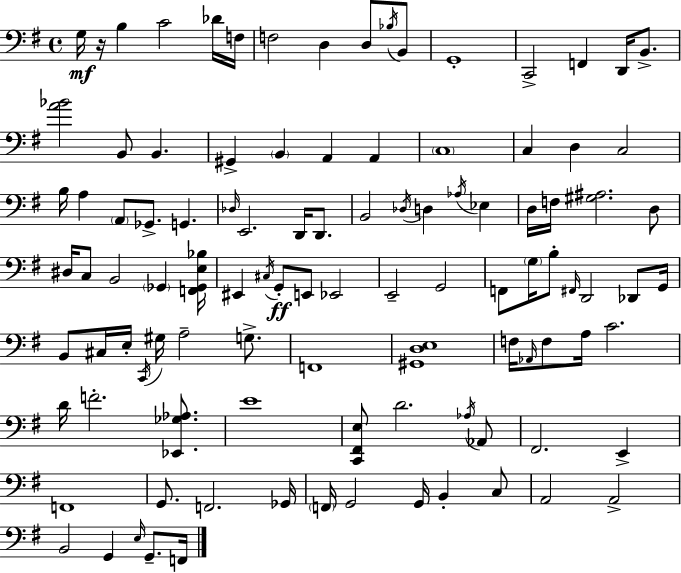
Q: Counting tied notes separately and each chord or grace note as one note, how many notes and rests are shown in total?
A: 104